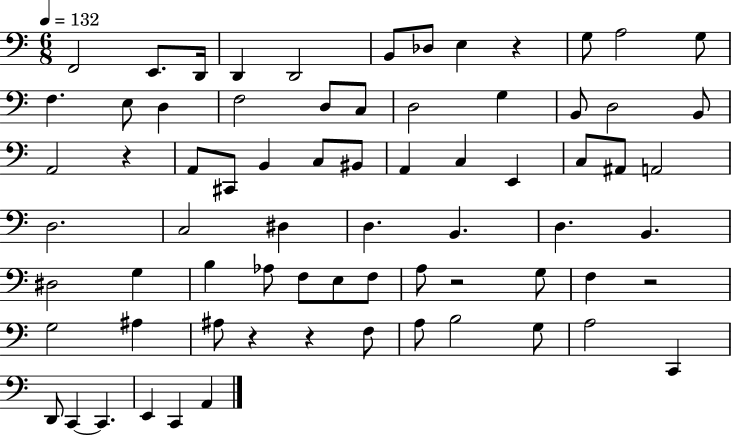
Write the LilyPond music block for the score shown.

{
  \clef bass
  \numericTimeSignature
  \time 6/8
  \key c \major
  \tempo 4 = 132
  f,2 e,8. d,16 | d,4 d,2 | b,8 des8 e4 r4 | g8 a2 g8 | \break f4. e8 d4 | f2 d8 c8 | d2 g4 | b,8 d2 b,8 | \break a,2 r4 | a,8 cis,8 b,4 c8 bis,8 | a,4 c4 e,4 | c8 ais,8 a,2 | \break d2. | c2 dis4 | d4. b,4. | d4. b,4. | \break dis2 g4 | b4 aes8 f8 e8 f8 | a8 r2 g8 | f4 r2 | \break g2 ais4 | ais8 r4 r4 f8 | a8 b2 g8 | a2 c,4 | \break d,8 c,4~ c,4. | e,4 c,4 a,4 | \bar "|."
}